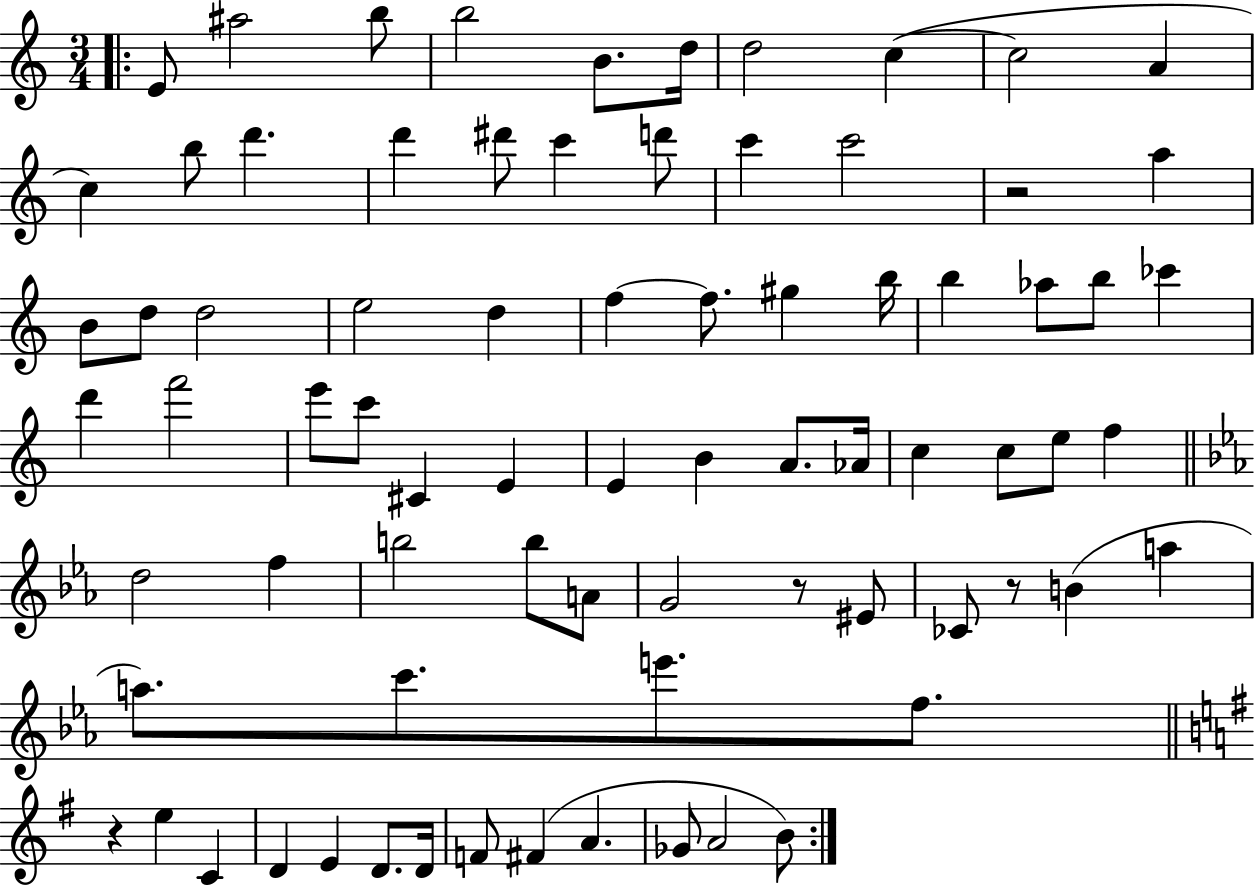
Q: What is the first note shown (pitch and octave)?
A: E4